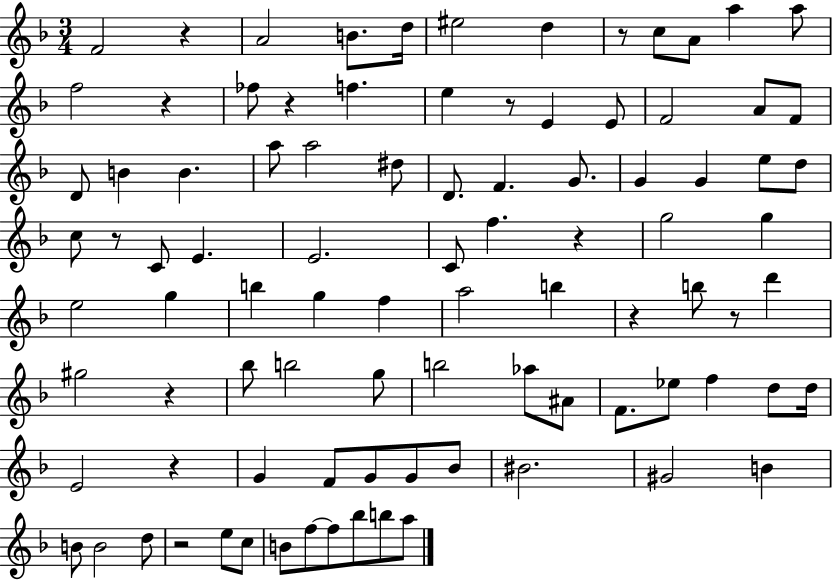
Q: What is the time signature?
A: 3/4